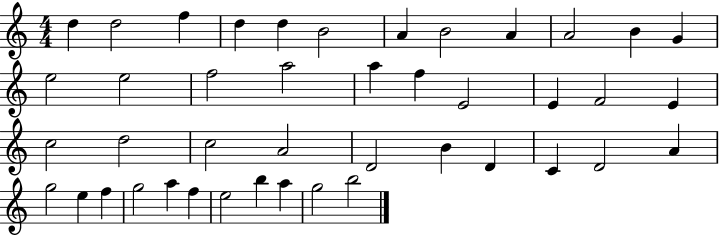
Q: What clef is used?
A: treble